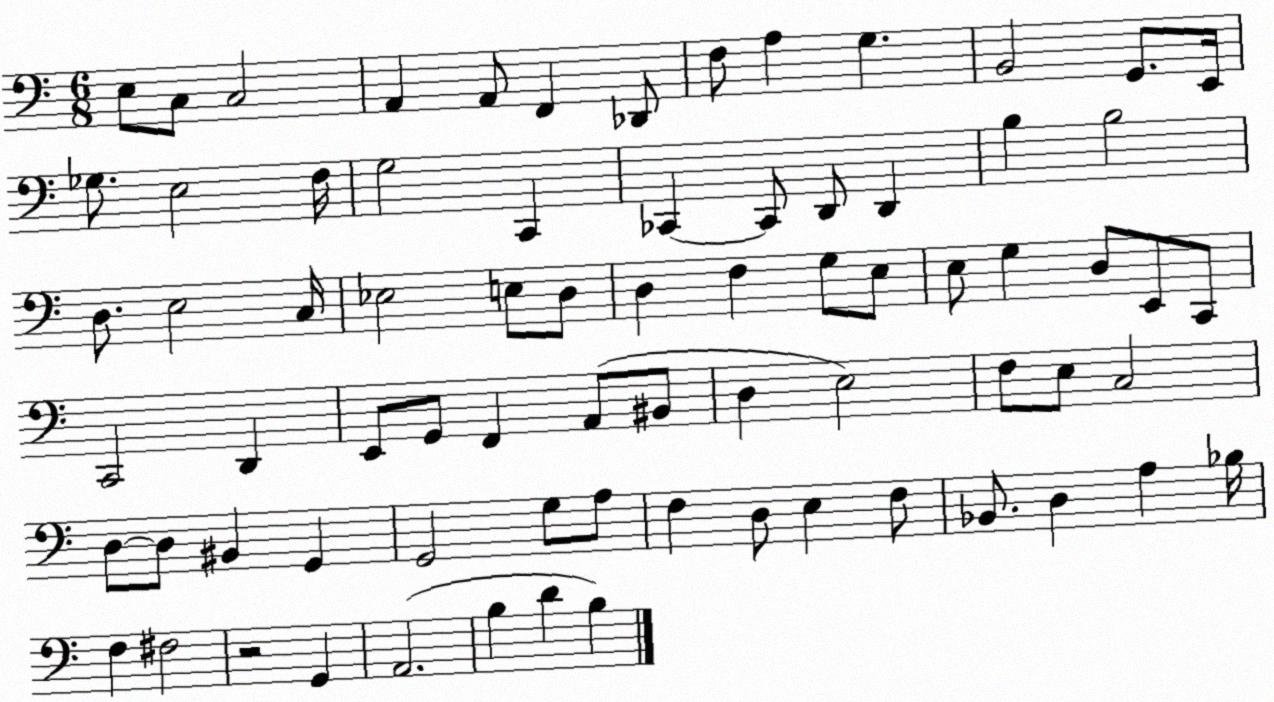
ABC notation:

X:1
T:
M:6/8
L:1/8
K:C clef=bass
E, C, C,4 | A,,2 A,, F,,2 _D,, | F, A,2 G,3 | B,,4 G,,3/2 E,,/2 |
_G,3/2 E,4 F,/2 | G,4 C,,2 | _C,,2- _C,, D,, D,,2 | B,2 B,4 |
D,3/2 E,4 C,/2 | _E,4 =E, D, | D,2 F,2 G, E, | E, G,2 D, E,, C,, |
C,,4 D,,2 | E,, G,, F,,2 (A,, ^B,, | D,2 E,4) | F, E, C,4 |
D,- D, ^B,,2 G,,2 | G,,4 G, A, | F,2 D, E,2 F, | _B,,3/2 D,2 A,2 _B,/2 |
F,2 ^F,4 | z4 G,,2 | (A,,6 | B,2 D2 B,2) |]